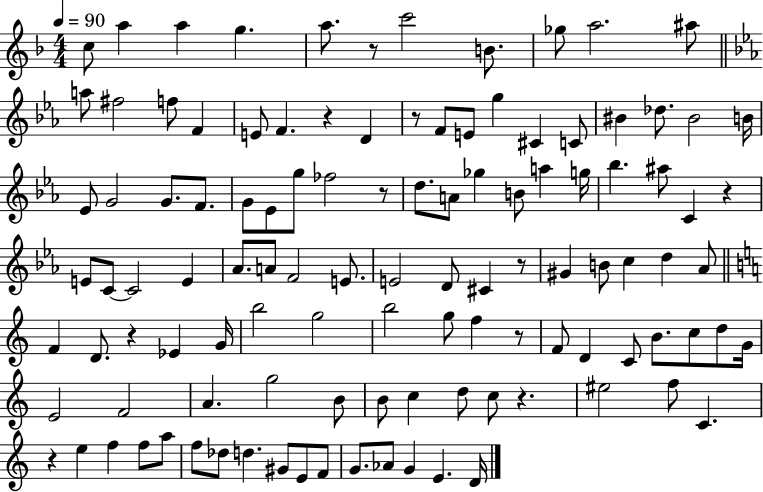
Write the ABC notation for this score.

X:1
T:
M:4/4
L:1/8
Q:1/4=90
K:F
c a2 a2 g3 | a3/2 z c'4 =B3/2 | _g a6 ^a ||
K:Eb
=a ^f4 =f =F2 | =E F3 z2 D2 | z F =E g2 ^C2 =C | ^B2 _d3/2 ^B4 =B/2 |
E G4 G3/2 F3/2 | G E g _f4 z | d3/2 =A _g2 =B =a2 =g/2 | b3 ^a C2 z2 |
=E C- C4 =E2 | A3/2 =A F4 =E3/2 | =E4 D ^C2 z | ^G2 =B c2 d2 A ||
K:C
F2 D3/2 z2 _E2 G/2 | b4 g4 | b4 g f2 z | F D2 C B3/2 c d G/2 |
E4 F4 | A3 g4 B | B c2 d c z3 | ^e4 f C3 |
z2 e2 f2 f a | f _d =d3 ^G E F | G3/2 _A G2 E3 D/2 |]